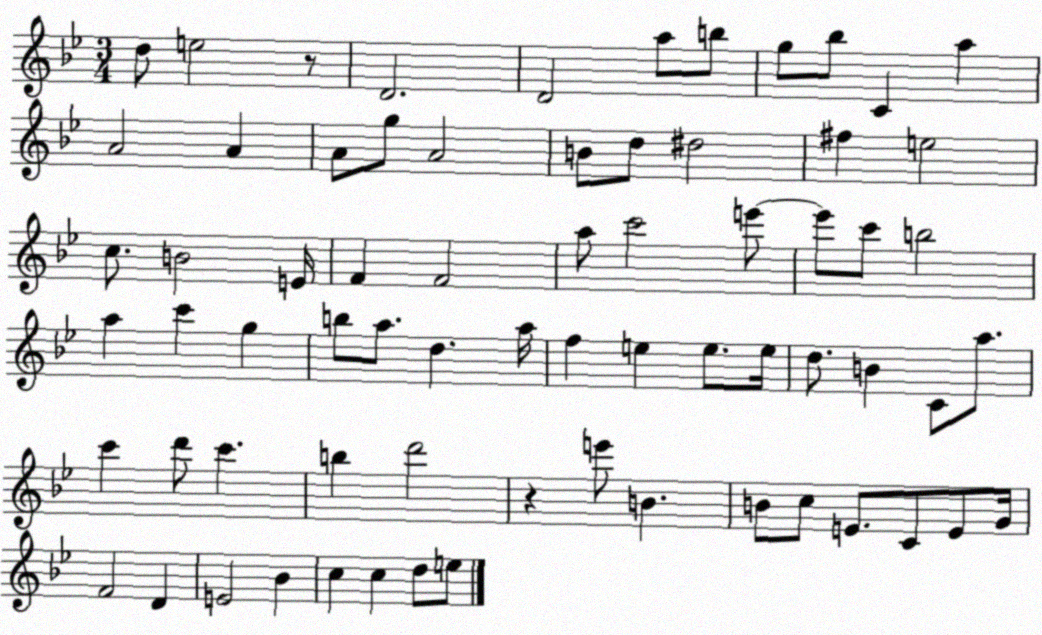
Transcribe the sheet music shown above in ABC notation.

X:1
T:
M:3/4
L:1/8
K:Bb
d =e4 z | D6 | D4 a =b | g b C2 a2 |
A4 A2 | A g A4 | =B d ^d4 | ^f2 =e4 |
c3/2 =B4 =E/2 | F2 F4 | a c'4 =e'- | =e' c' =b4 |
a2 c'2 g2 | =b a3/2 d3 a/2 | f2 =e2 =e3/2 =e/2 | d3/2 =B2 C a3/2 |
c'2 d' c'3 | =b2 d'4 | z2 =e' =B3 | =B c =E3/2 C =E G/2 |
F4 D2 | =E4 B2 | c2 c2 d =e |]